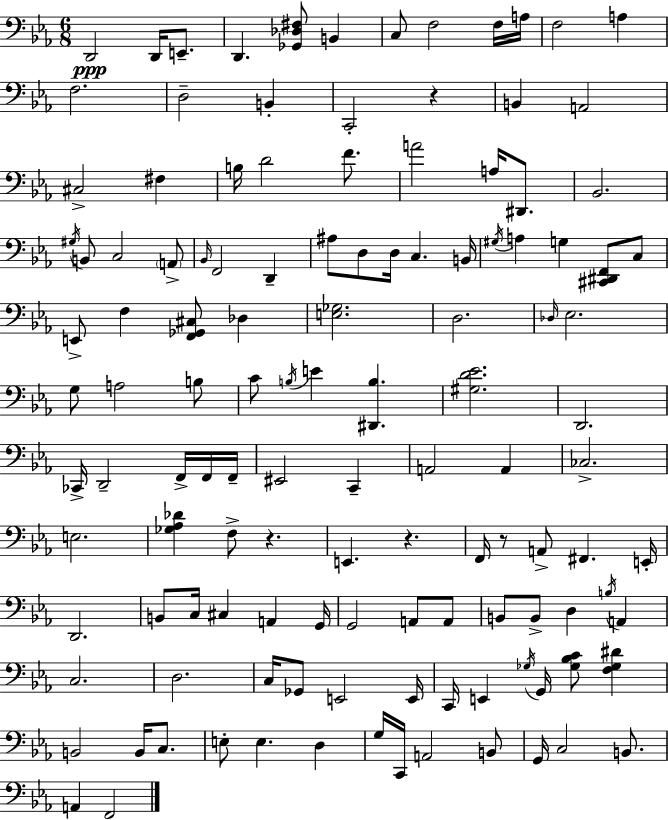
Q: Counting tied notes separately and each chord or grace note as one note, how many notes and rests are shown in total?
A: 124